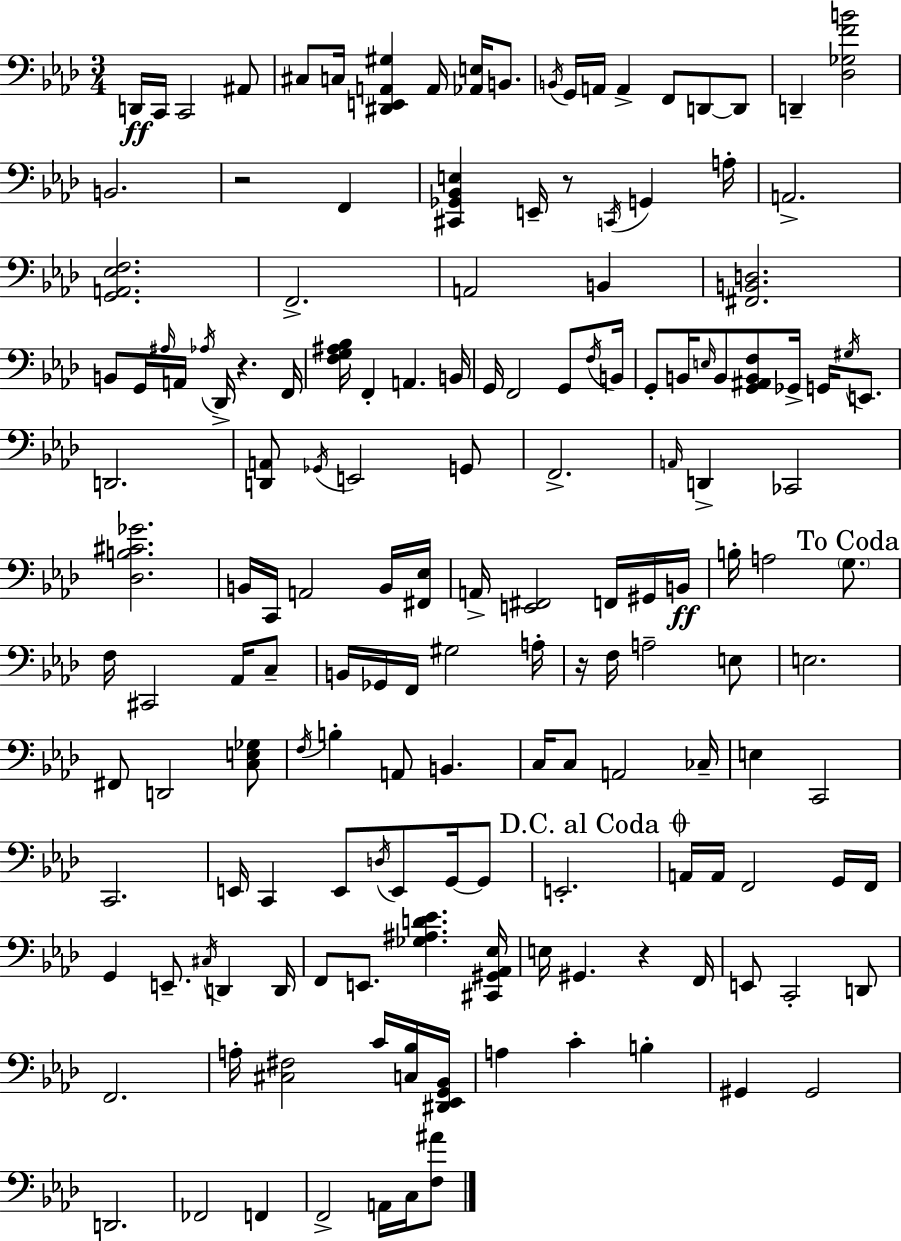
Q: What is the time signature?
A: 3/4